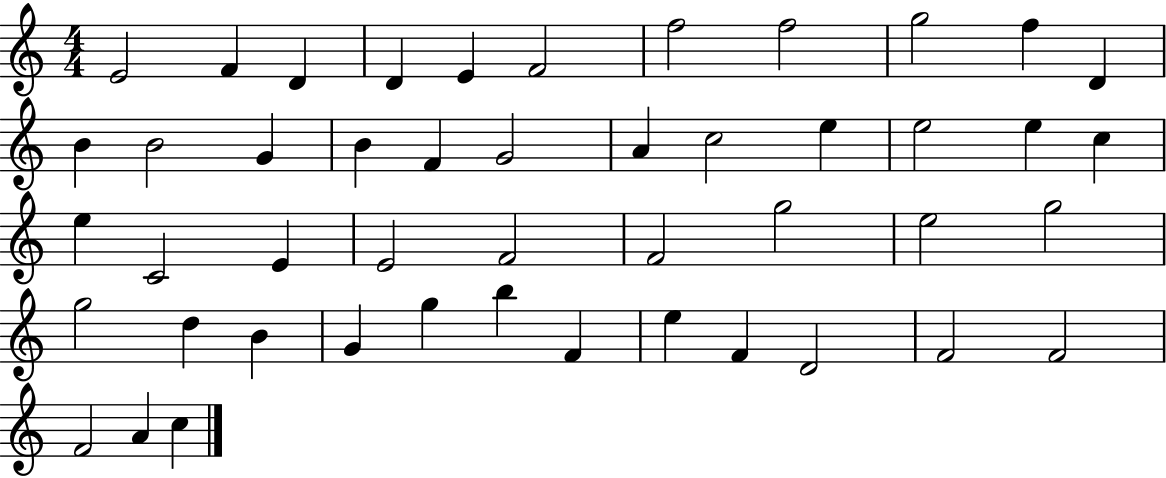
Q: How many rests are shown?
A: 0